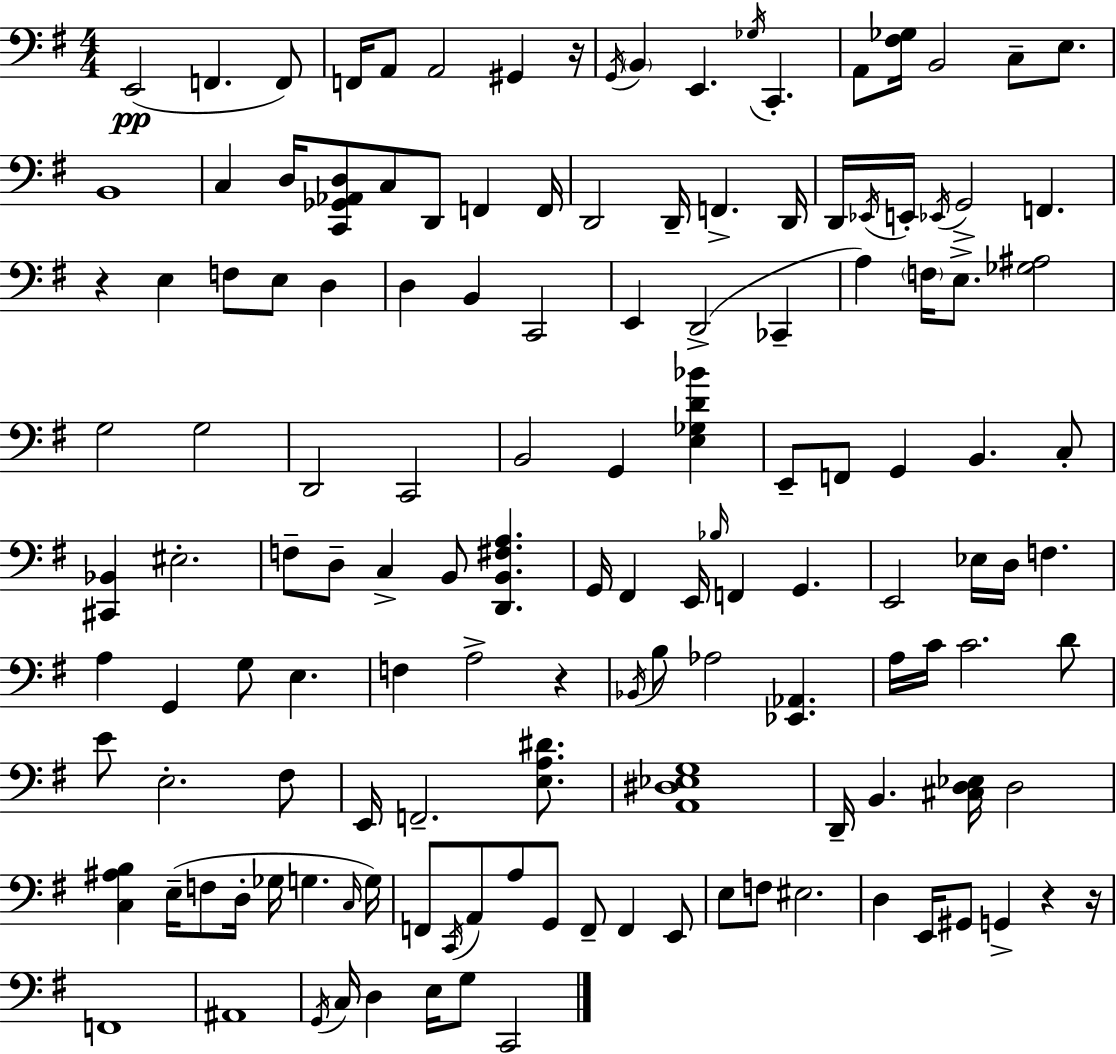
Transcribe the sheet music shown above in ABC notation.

X:1
T:
M:4/4
L:1/8
K:G clef=bass
(!pp!E,,4 =F,,3 =F,,) | =F,,/2 A,, A,,4 ^G,,2 z/2 | {/G,,/2} B,,2 E,,3 {/_G,/2} .C,,3 | A,, [F,_G,]/2 B,,4 !tenuto!C, E,3/2 |
B,,8 | C,2 D,/2 [C,,_G,,_A,,D,] C, D,, =F,,2 =F,,/2 | D,,4 !tenuto!D,,/2 !accent!=F,,3 D,,/2 | D,,/2 {/_E,,/2} .=E,,/2 {/_E,,/2} !accent!G,,4 =F,,3 |
z2 E,2 =F, E, D,2 | D,2 B,,2 C,,4 | E,,2 (!accent!D,,4 !tenuto!_C,,2 | A,2) =F,/2 !accent!E,3/2 [_G,^A,]4 |
G,4 G,4 | D,,4 C,,4 | B,,4 G,,2 [E,_G,D_B]2 | !tenuto!E,, =F,, G,,2 B,,3 .C, |
[^C,,_B,,]2 .^E,6 | !tenuto!=F, !tenuto!D, !accent!C,2 B,, [D,,B,,^F,A,]3 | G,,/2 F,,2 E,,/2 {_B,/2} =F,,2 G,,3 | E,,4 _E,/2 D,/2 =F,3 |
A,2 G,,2 G, E,3 | =F,2 !accent!A,4 z2 | {/_B,,/2} =B, _A,4 [_E,,_A,,]3 | A,/2 C/2 C6 D |
E .E,6 F, | E,,/2 !tenuto!=F,,6 [E,A,^D]3/2 | [A,,^D,_E,G,]8 | !tenuto!D,,/2 B,,3 [^C,D,_E,]/2 D,4 |
[C,^A,B,]2 (!tenuto!E,/2 =F, .D,/2 _G,/2 =G,3 {C,/2} =G,/2) | =F,, {/C,,/2} A,, A, G,, !tenuto!=F,, =F,,2 E,, | E, =F, ^E,6 | D,2 E,,/2 ^G,, !accent!=G,,2 z2 z/2 |
=F,,8 | ^A,,8 | {/G,,/2} C,/2 D,2 E,/2 G, C,,4 |]